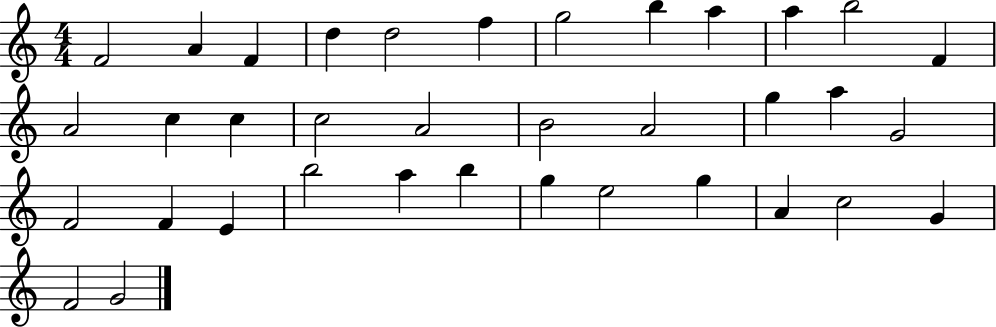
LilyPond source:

{
  \clef treble
  \numericTimeSignature
  \time 4/4
  \key c \major
  f'2 a'4 f'4 | d''4 d''2 f''4 | g''2 b''4 a''4 | a''4 b''2 f'4 | \break a'2 c''4 c''4 | c''2 a'2 | b'2 a'2 | g''4 a''4 g'2 | \break f'2 f'4 e'4 | b''2 a''4 b''4 | g''4 e''2 g''4 | a'4 c''2 g'4 | \break f'2 g'2 | \bar "|."
}